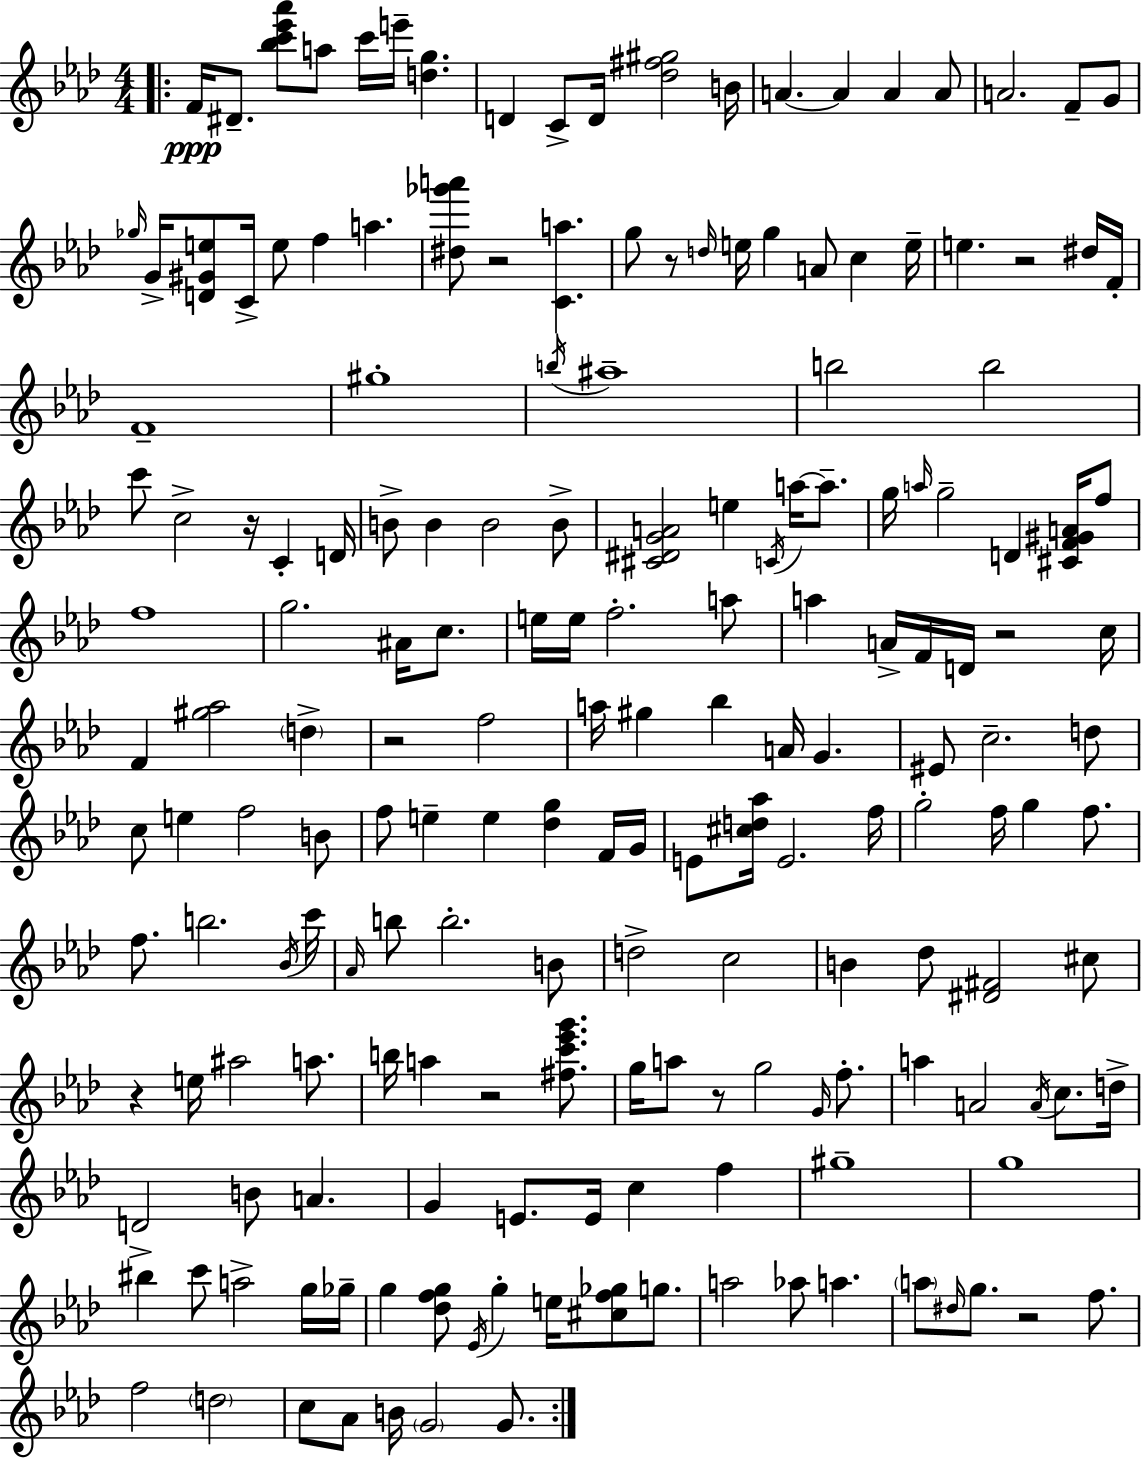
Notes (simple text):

F4/s D#4/e. [Bb5,C6,Eb6,Ab6]/e A5/e C6/s E6/s [D5,G5]/q. D4/q C4/e D4/s [Db5,F#5,G#5]/h B4/s A4/q. A4/q A4/q A4/e A4/h. F4/e G4/e {Gb5/s} G4/s [D4,G#4,E5]/e C4/s E5/e F5/q A5/q. [D#5,Gb6,A6]/e R/h [C4,A5]/q. G5/e R/e {D5/s} E5/s G5/q A4/e C5/q E5/s E5/q. R/h D#5/s F4/s F4/w G#5/w {B5/s} A#5/w B5/h B5/h C6/e C5/h R/s C4/q D4/s B4/e B4/q B4/h B4/e [C#4,D#4,G4,A4]/h E5/q {C4/s} A5/s A5/e. G5/s {A5/s} G5/h D4/q [C#4,F4,G#4,A4]/s F5/e F5/w G5/h. A#4/s C5/e. E5/s E5/s F5/h. A5/e A5/q A4/s F4/s D4/s R/h C5/s F4/q [G#5,Ab5]/h D5/q R/h F5/h A5/s G#5/q Bb5/q A4/s G4/q. E#4/e C5/h. D5/e C5/e E5/q F5/h B4/e F5/e E5/q E5/q [Db5,G5]/q F4/s G4/s E4/e [C#5,D5,Ab5]/s E4/h. F5/s G5/h F5/s G5/q F5/e. F5/e. B5/h. {Bb4/s} C6/s {Ab4/s} B5/e B5/h. B4/e D5/h C5/h B4/q Db5/e [D#4,F#4]/h C#5/e R/q E5/s A#5/h A5/e. B5/s A5/q R/h [F#5,C6,Eb6,G6]/e. G5/s A5/e R/e G5/h {G4/s} F5/e. A5/q A4/h {A4/s} C5/e. D5/s D4/h B4/e A4/q. G4/q E4/e. E4/s C5/q F5/q G#5/w G5/w B#5/q C6/e A5/h G5/s Gb5/s G5/q [Db5,F5,G5]/e {Eb4/s} G5/q E5/s [C#5,F5,Gb5]/e G5/e. A5/h Ab5/e A5/q. A5/e {D#5/s} G5/e. R/h F5/e. F5/h D5/h C5/e Ab4/e B4/s G4/h G4/e.